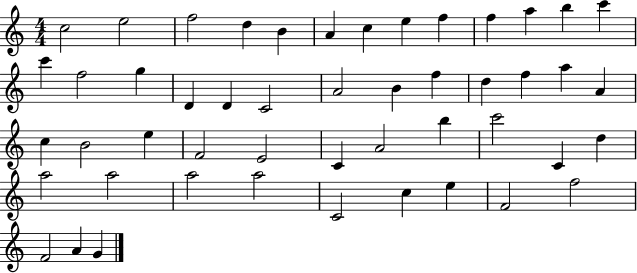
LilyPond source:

{
  \clef treble
  \numericTimeSignature
  \time 4/4
  \key c \major
  c''2 e''2 | f''2 d''4 b'4 | a'4 c''4 e''4 f''4 | f''4 a''4 b''4 c'''4 | \break c'''4 f''2 g''4 | d'4 d'4 c'2 | a'2 b'4 f''4 | d''4 f''4 a''4 a'4 | \break c''4 b'2 e''4 | f'2 e'2 | c'4 a'2 b''4 | c'''2 c'4 d''4 | \break a''2 a''2 | a''2 a''2 | c'2 c''4 e''4 | f'2 f''2 | \break f'2 a'4 g'4 | \bar "|."
}